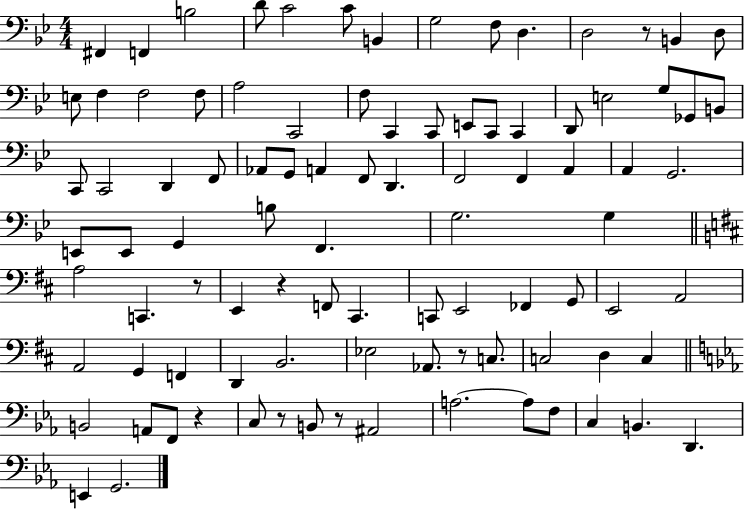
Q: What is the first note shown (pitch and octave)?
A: F#2